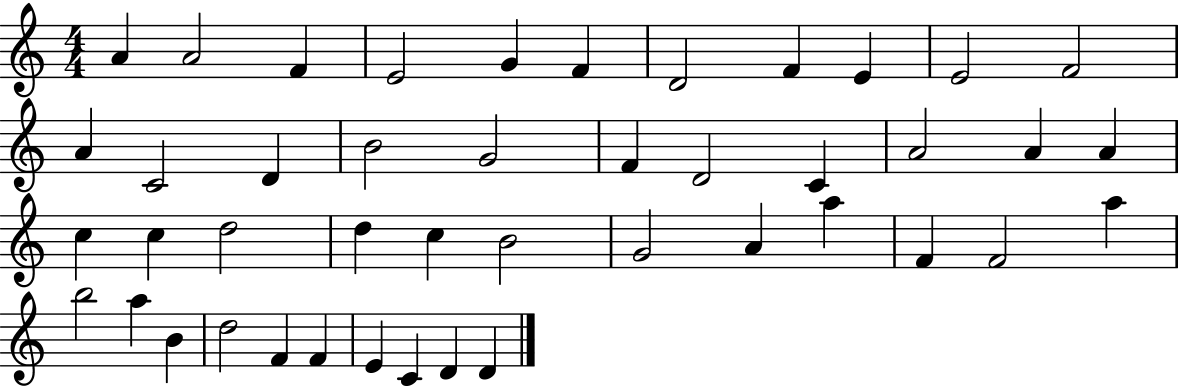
{
  \clef treble
  \numericTimeSignature
  \time 4/4
  \key c \major
  a'4 a'2 f'4 | e'2 g'4 f'4 | d'2 f'4 e'4 | e'2 f'2 | \break a'4 c'2 d'4 | b'2 g'2 | f'4 d'2 c'4 | a'2 a'4 a'4 | \break c''4 c''4 d''2 | d''4 c''4 b'2 | g'2 a'4 a''4 | f'4 f'2 a''4 | \break b''2 a''4 b'4 | d''2 f'4 f'4 | e'4 c'4 d'4 d'4 | \bar "|."
}